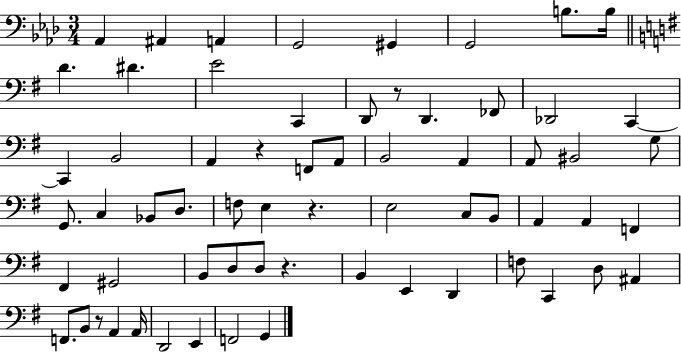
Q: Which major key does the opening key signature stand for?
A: Ab major